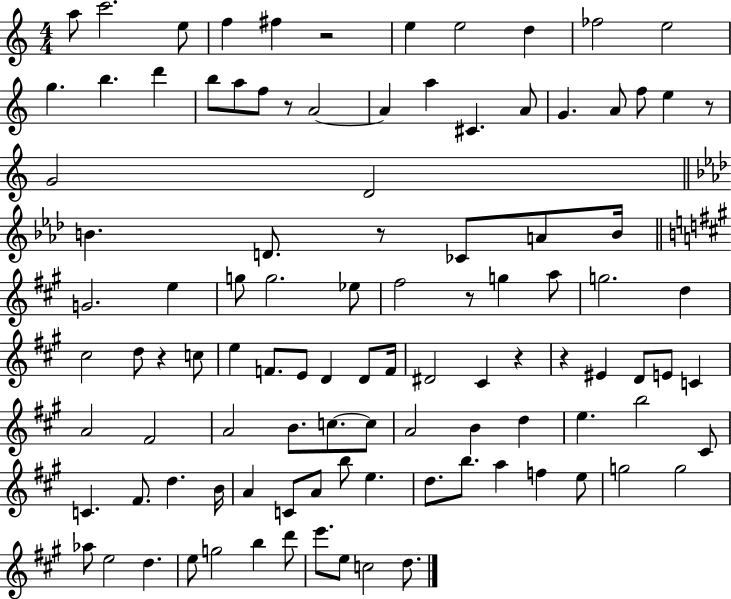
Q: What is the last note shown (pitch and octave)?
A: D5